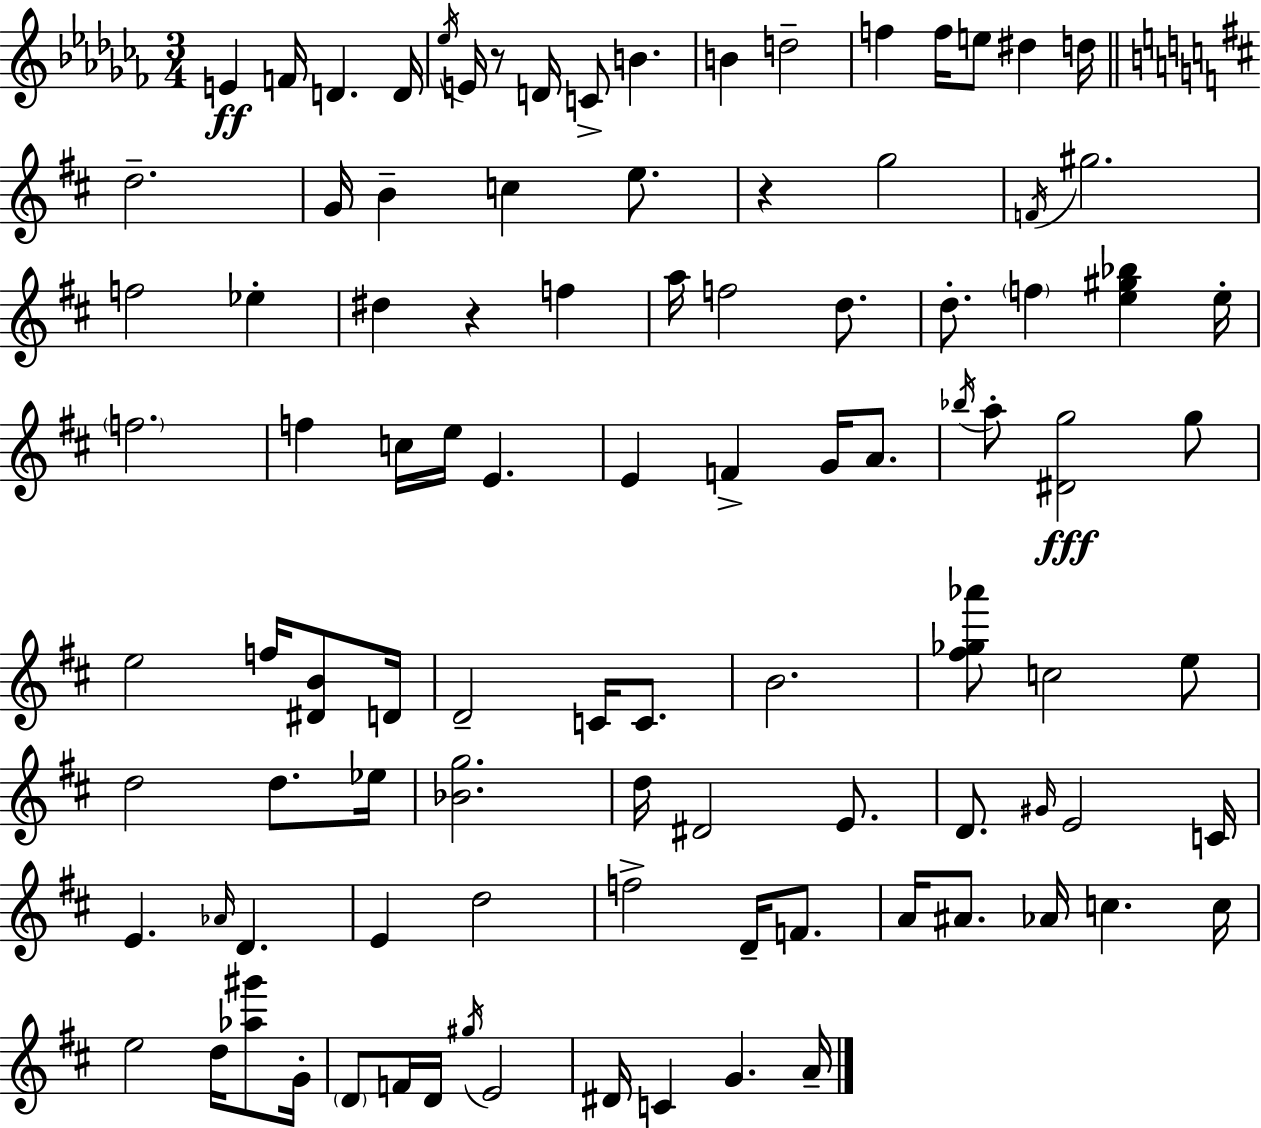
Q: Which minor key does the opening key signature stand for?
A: Ab minor